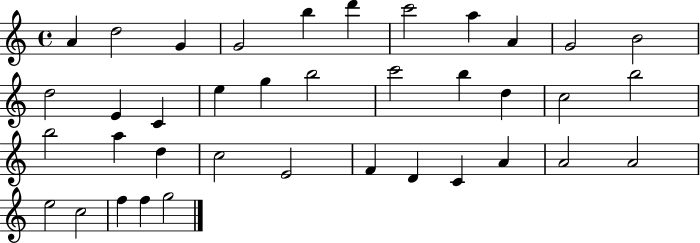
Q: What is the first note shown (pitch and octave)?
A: A4